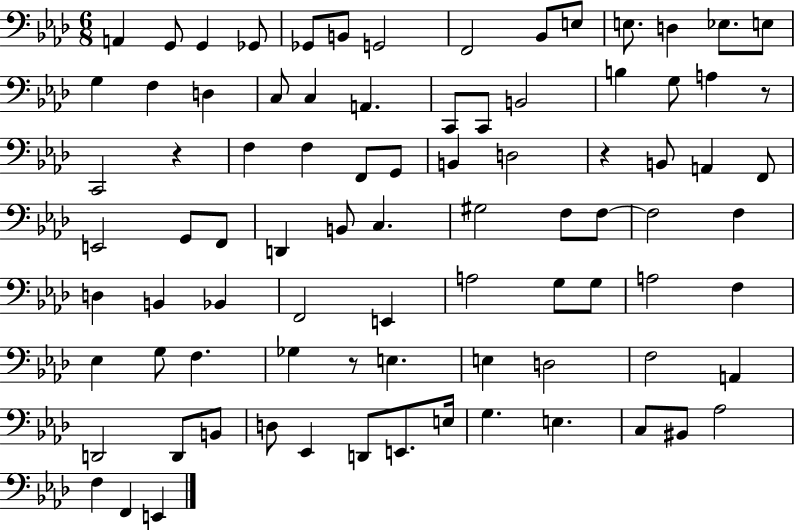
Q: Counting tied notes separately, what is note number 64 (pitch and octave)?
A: D3